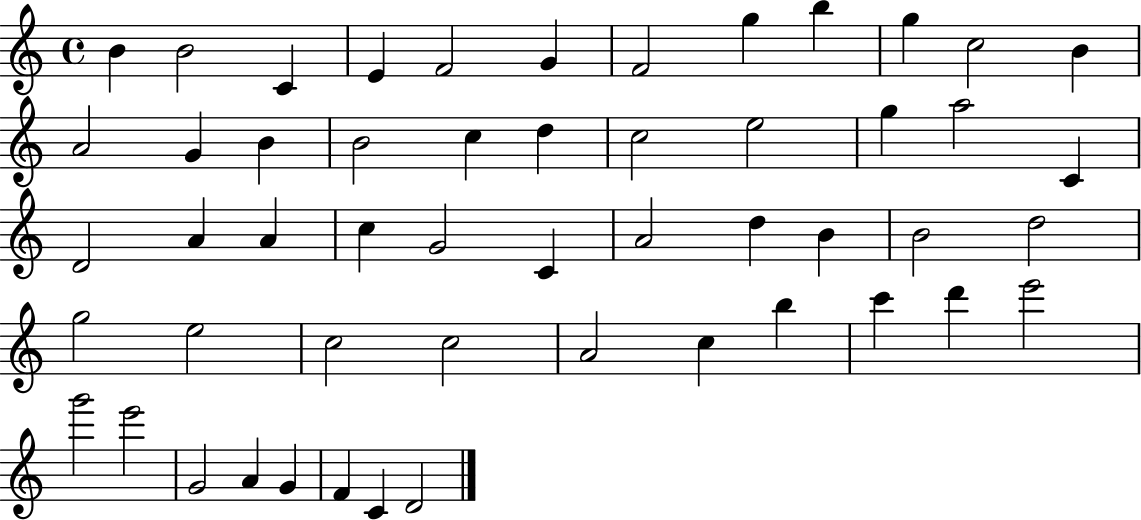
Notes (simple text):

B4/q B4/h C4/q E4/q F4/h G4/q F4/h G5/q B5/q G5/q C5/h B4/q A4/h G4/q B4/q B4/h C5/q D5/q C5/h E5/h G5/q A5/h C4/q D4/h A4/q A4/q C5/q G4/h C4/q A4/h D5/q B4/q B4/h D5/h G5/h E5/h C5/h C5/h A4/h C5/q B5/q C6/q D6/q E6/h G6/h E6/h G4/h A4/q G4/q F4/q C4/q D4/h